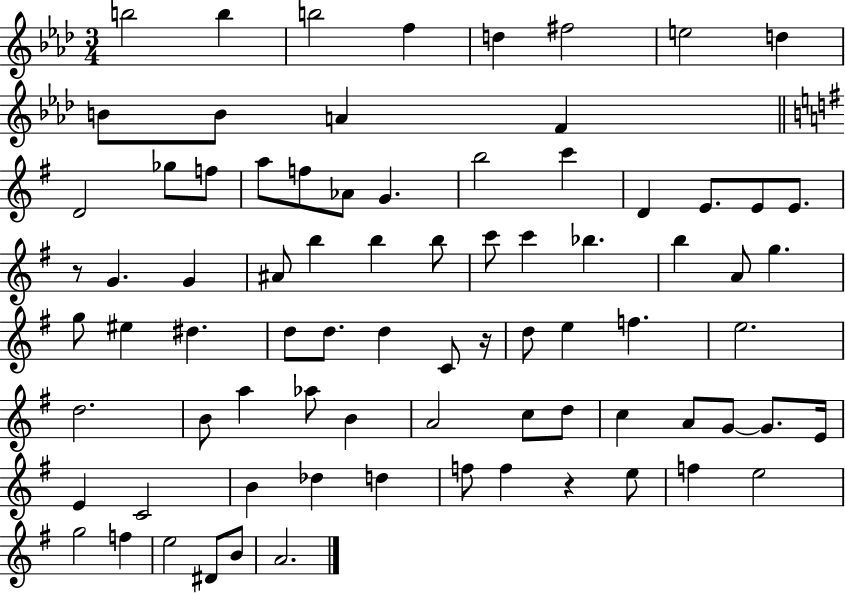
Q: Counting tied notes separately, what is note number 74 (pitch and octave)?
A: E5